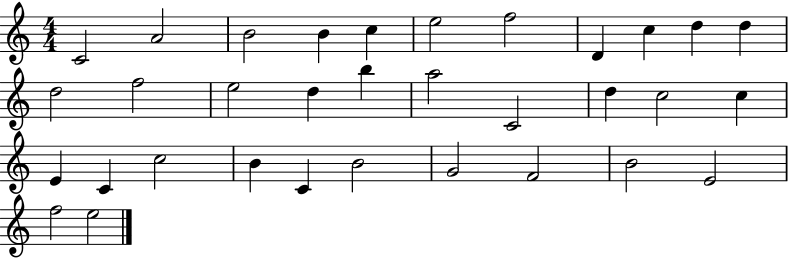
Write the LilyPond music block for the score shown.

{
  \clef treble
  \numericTimeSignature
  \time 4/4
  \key c \major
  c'2 a'2 | b'2 b'4 c''4 | e''2 f''2 | d'4 c''4 d''4 d''4 | \break d''2 f''2 | e''2 d''4 b''4 | a''2 c'2 | d''4 c''2 c''4 | \break e'4 c'4 c''2 | b'4 c'4 b'2 | g'2 f'2 | b'2 e'2 | \break f''2 e''2 | \bar "|."
}